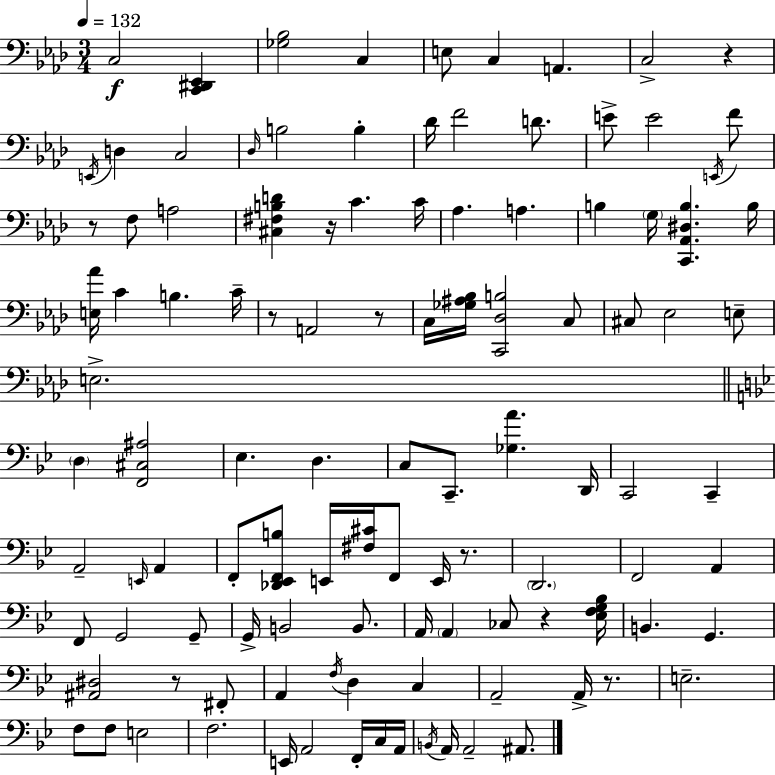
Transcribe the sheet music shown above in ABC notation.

X:1
T:
M:3/4
L:1/8
Q:1/4=132
K:Fm clef=bass
!f!C,4 [C,,^D,,E,,]2 | [_G,B,]4 C,2 | =E, C,2 =A,,3 | !accent!C,4 z2 |
{/=E,,/2} =D,2 C,4 | {D,/2} =B,4 .=B,2 | D/2 F4 =D3/2 | !accent!=E =E4 {/=E,,/2} F |
z F, =A,4 | [^C,^F,=B,=D]2 z/2 =C3 =C/2 | A,3 =A,3 | =B,2 G,/2 [C,,A,,^D,=B,]3 =B,/2 |
[=E,A]/2 C2 =B,3 !tenuto!C/2 | z =A,,4 z | C,/2 [_G,^A,B,]/2 [C,,D,=B,]4 C, | ^C, E,4 !tenuto!=E, |
!accent!=E,6 ||
K:Gm clef=bass
D,2 [F,,^C,^A,]4 | E,3 D,3 | C, !tenuto!C,,3/2 [_G,A]3 D,,/2 | C,,4 !tenuto!C,,2 |
!tenuto!A,,4 {=E,,/2} A,,2 | .F,, [_D,,E,,F,,=B,] =E,,/2 [^F,^C]/2 =F,, =E,,/2 z3/2 | D,,6 | F,,4 A,,2 |
F,, G,,4 !tenuto!G,, | !accent!G,,/2 =B,,4 =B,,3/2 | A,,/2 A,,2 _C, z2 [E,F,G,B,]/2 | =B,,3 G,,3 |
[^A,,^D,]4 z .^F,, | A,,2 {/F,/2} D,2 C,2 | !tenuto!A,,4 !accent!A,,/2 z3/2 | !tenuto!=E,6 |
F, F, =E,4 | F,6 | =E,,/2 A,,4 .F,,/2 C,/2 A,,/2 | {/=B,,/2} A,,/2 !tenuto!A,,4 ^A,,3/2 |]